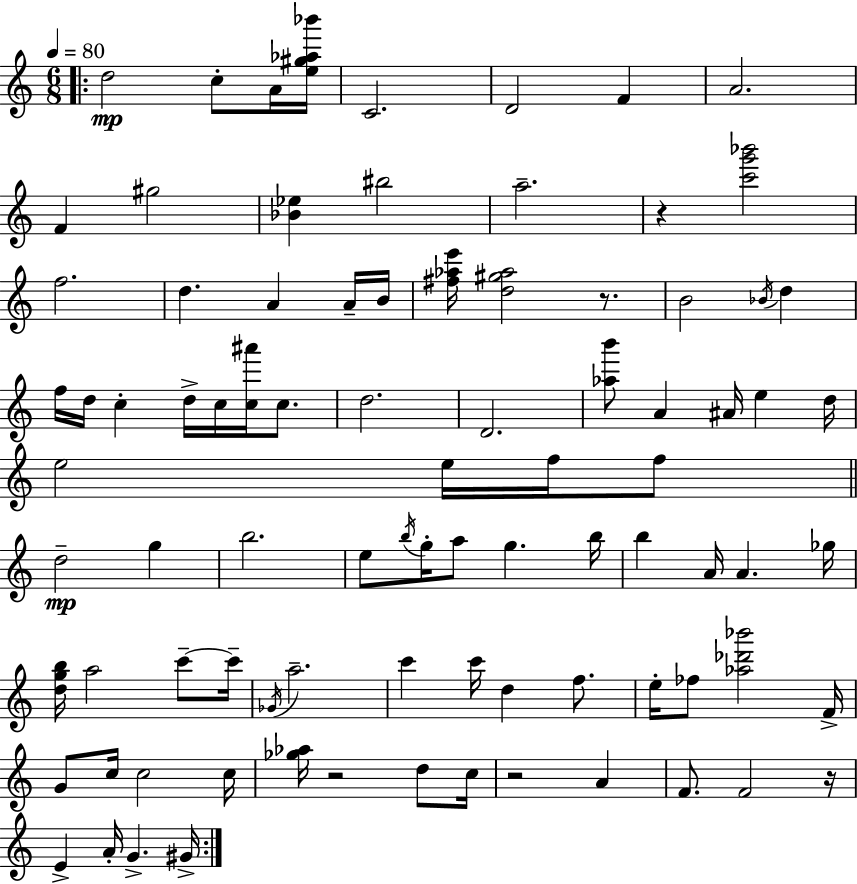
X:1
T:
M:6/8
L:1/8
Q:1/4=80
K:Am
|: !mp!d4 .c A/2 [e^g_a_b']/2 | C6 | D4 F2 | A6 |
F2 ^g4 | [_B_e]2 ^b4 | !tenuto!a6 | z2 [c'g'_b']4 |
f6 | d3 A2 !tenuto!A/2 B/2 | [^f_ae']/2 [d^g_a]4 z3/2 | B4 {/_B/2} d2 |
f/2 d/2 .c2 !accent!d/2 c/2 [c^a']/2 c3/2 | d6 | D6 | [_ab'] =A2 ^A/2 e2 d/2 |
e4 e/2 f/2 f ||
K:Am
!mp!!tenuto!d4 g2 | b6 | e {/b/2} .g/2 a g3 b/2 | b2 A/2 A3 _g/2 |
[dgb]/2 a4 !tenuto!c'- !tenuto!c'/2 | {/_G/2} !tenuto!a6 | c'2 c'/2 d2 f3/2 | .e/2 _f [_a_d'_b']4 !accent!=F/2 |
G c/2 c4 c/2 | [_g_a]/2 z4 d c/2 | z4 A2 | F3/2 F4 z/2 |
!accent!E2 .A/2 !accent!G3 !accent!^G/2 :|